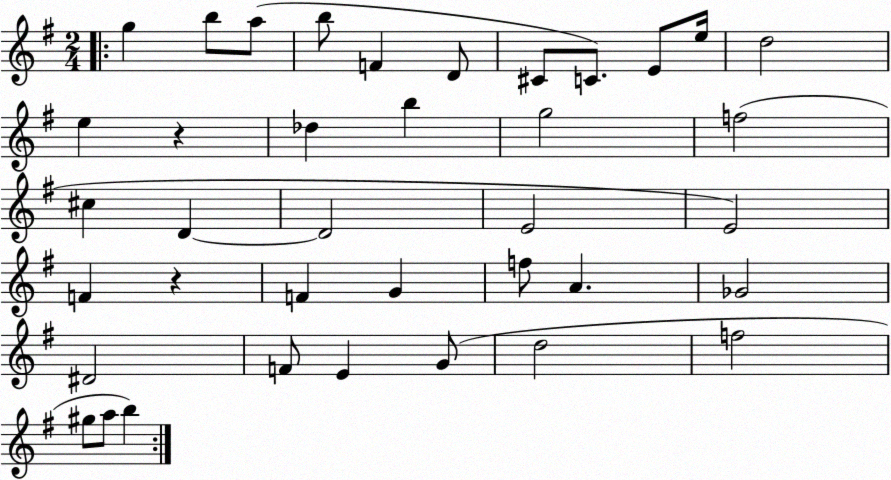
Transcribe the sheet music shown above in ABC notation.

X:1
T:
M:2/4
L:1/8
K:G
|: g2 b (a | b =F2 D | ^C =C3/2) E e/2 | d4 |
e2 z2 | _d2 b2 | g4 | (=f4 |
^c2 D2- | D4 | E4 | E4) |
=F2 z2 | =F2 G2 | =f A3 | _G4 |
^D4 | =F E2 (G | d4 | =f4 |
^g a b2) :|